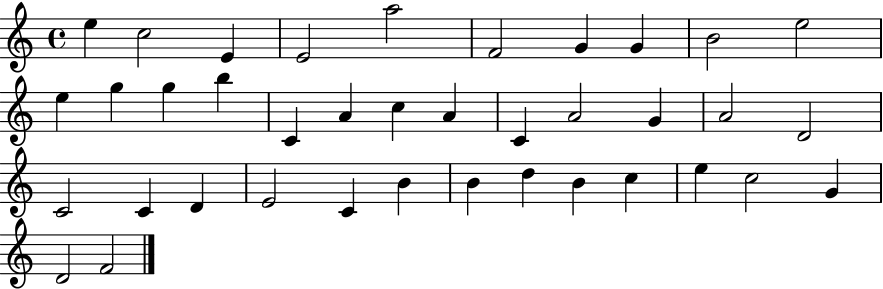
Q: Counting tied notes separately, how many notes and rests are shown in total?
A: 38